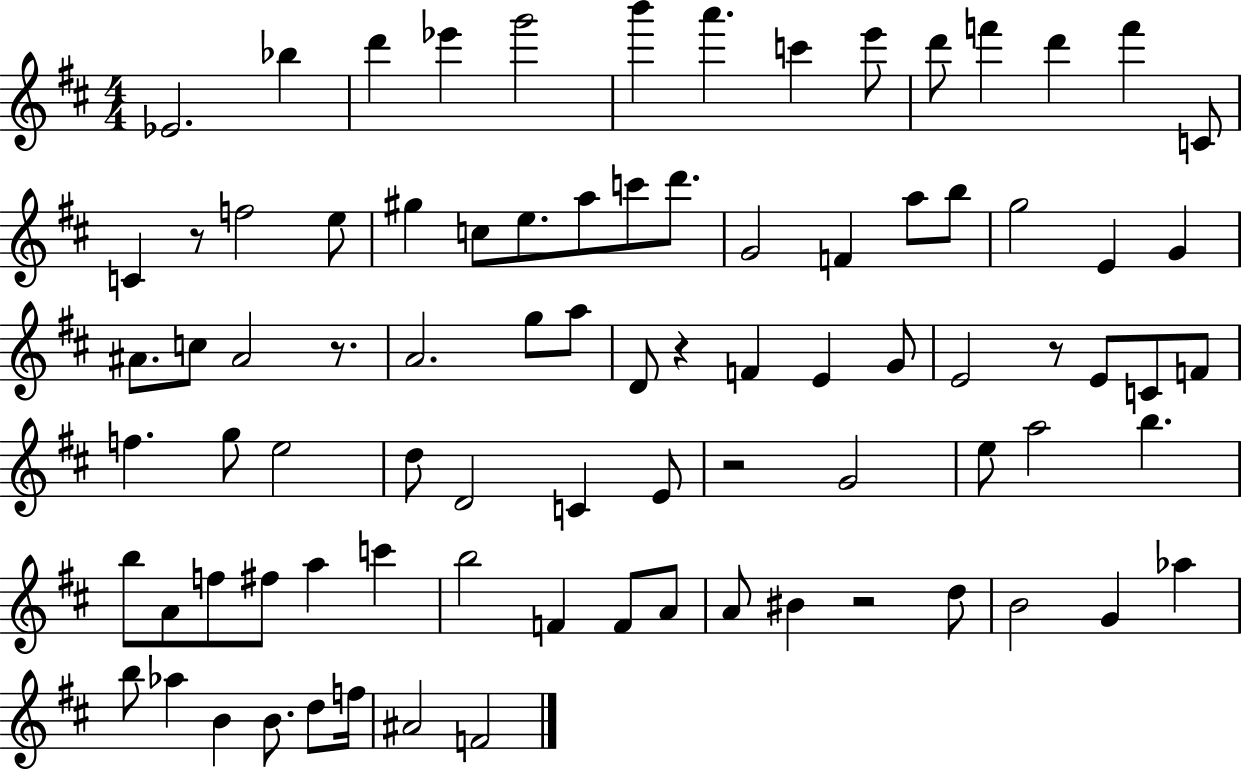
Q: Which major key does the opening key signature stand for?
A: D major